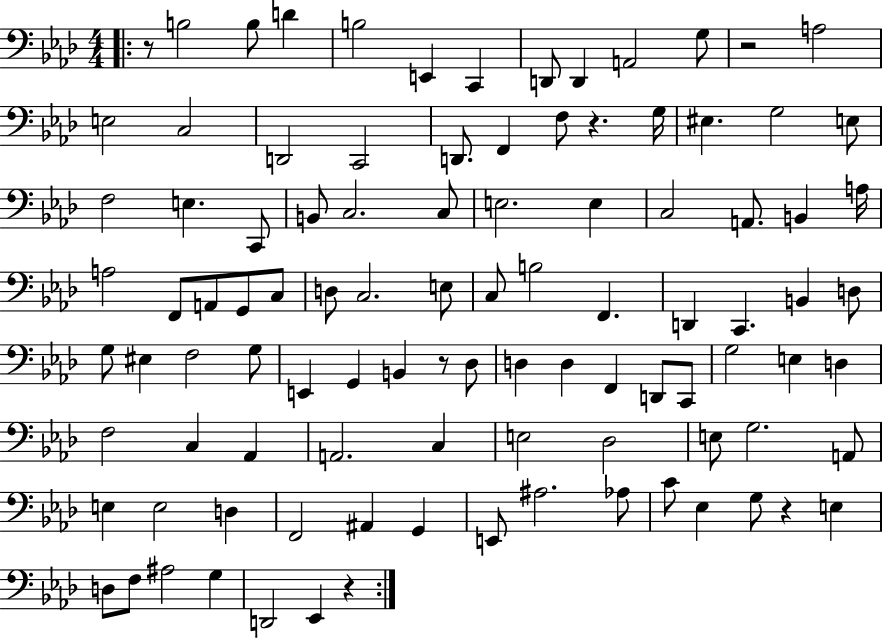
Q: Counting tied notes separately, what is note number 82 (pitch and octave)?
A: E2